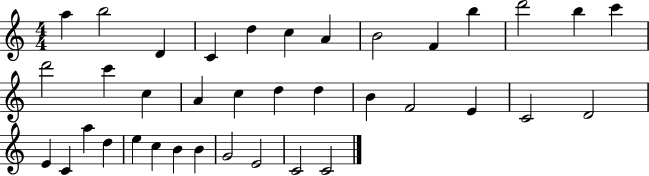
X:1
T:
M:4/4
L:1/8
K:C
a2 b4 D2 | C2 d2 c2 A2 | B4 F2 b2 | d'4 b2 c'2 |
d'4 c'2 c2 | A2 c2 d2 d2 | B2 F4 E2 | C4 D4 |
E2 C2 a2 d2 | e2 c2 B2 B2 | G4 E4 | C4 C4 |]